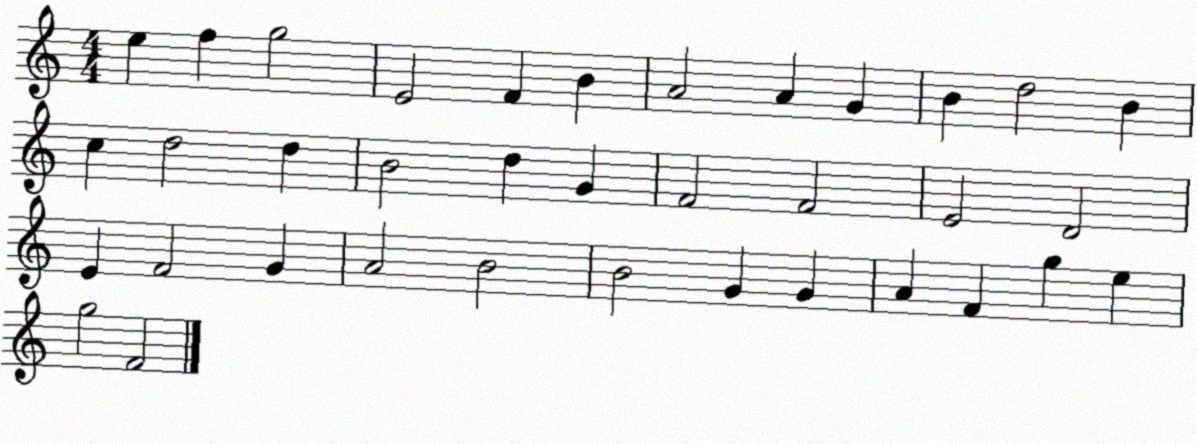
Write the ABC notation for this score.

X:1
T:
M:4/4
L:1/8
K:C
e2 f2 g4 | E4 F2 B2 | A4 A2 G2 | B2 d4 B2 |
c2 d4 d2 | B4 d2 G2 | F4 F4 | E4 D4 |
E2 F4 G2 | A4 B4 | B4 G2 G2 | A2 F2 g2 e2 |
g4 F4 |]